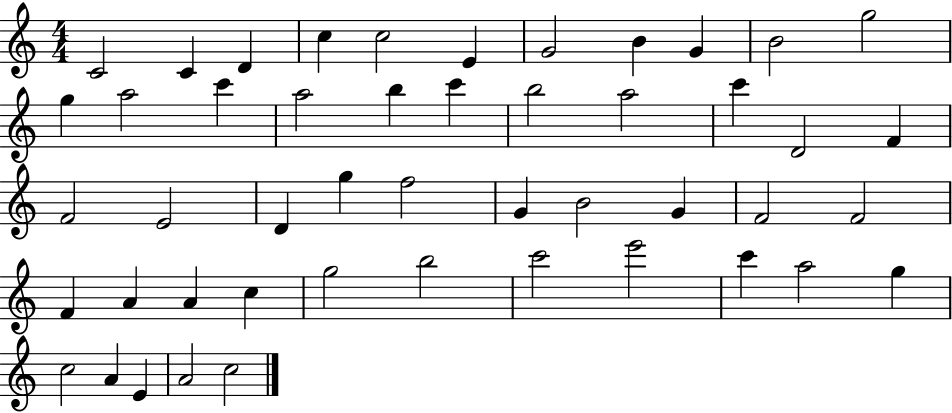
{
  \clef treble
  \numericTimeSignature
  \time 4/4
  \key c \major
  c'2 c'4 d'4 | c''4 c''2 e'4 | g'2 b'4 g'4 | b'2 g''2 | \break g''4 a''2 c'''4 | a''2 b''4 c'''4 | b''2 a''2 | c'''4 d'2 f'4 | \break f'2 e'2 | d'4 g''4 f''2 | g'4 b'2 g'4 | f'2 f'2 | \break f'4 a'4 a'4 c''4 | g''2 b''2 | c'''2 e'''2 | c'''4 a''2 g''4 | \break c''2 a'4 e'4 | a'2 c''2 | \bar "|."
}